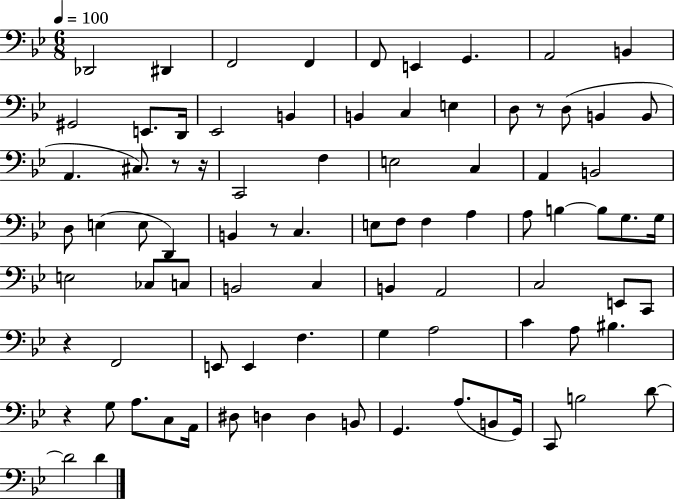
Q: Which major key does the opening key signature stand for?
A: Bb major